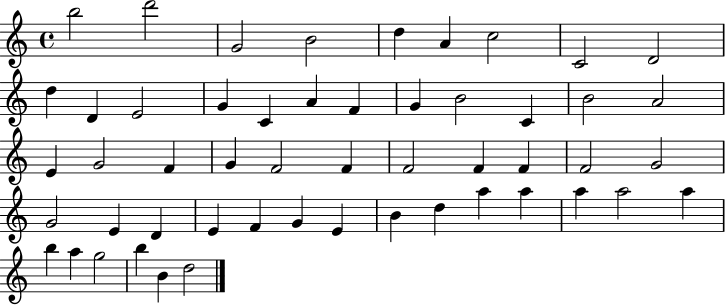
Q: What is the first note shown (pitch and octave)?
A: B5